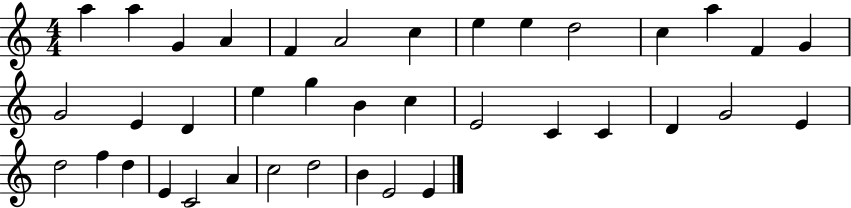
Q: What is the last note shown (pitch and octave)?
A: E4